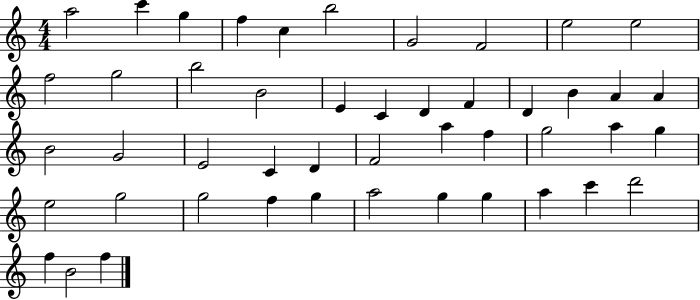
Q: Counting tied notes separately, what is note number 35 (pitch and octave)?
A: G5